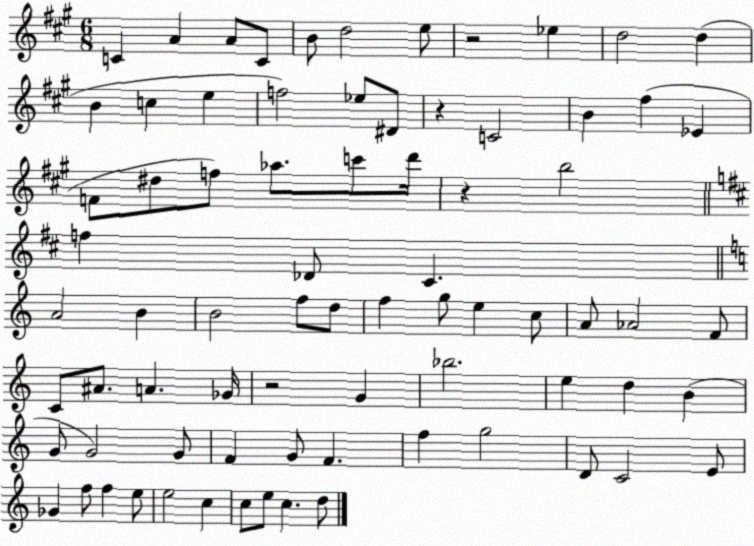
X:1
T:
M:6/8
L:1/8
K:A
=C2 A2 A =C | B d4 e | z4 _e2 | d4 (d2 |
B2 =c2 e2 | =f4) _e ^D | z2 =C4 | B2 (f2 _E2 |
=F ^d =f) _a3/2 =c' =d'/2 | z2 b4 ||
K:Bm
=f2 _D C3 ||
K:C
A4 B2 | B4 f d | f2 g e2 c | A _A4 F |
C ^A3/2 =A3 _G/2 | z4 G2 | _b6 | e2 d2 (B2 |
G G4) G | F2 G F3 | f2 g4 | D C4 E |
_G2 f f2 e | e4 c2 | c e c3 d |]